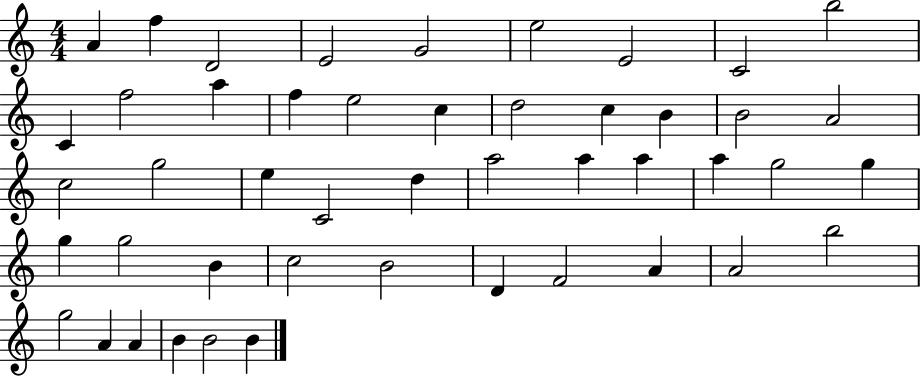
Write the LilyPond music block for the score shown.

{
  \clef treble
  \numericTimeSignature
  \time 4/4
  \key c \major
  a'4 f''4 d'2 | e'2 g'2 | e''2 e'2 | c'2 b''2 | \break c'4 f''2 a''4 | f''4 e''2 c''4 | d''2 c''4 b'4 | b'2 a'2 | \break c''2 g''2 | e''4 c'2 d''4 | a''2 a''4 a''4 | a''4 g''2 g''4 | \break g''4 g''2 b'4 | c''2 b'2 | d'4 f'2 a'4 | a'2 b''2 | \break g''2 a'4 a'4 | b'4 b'2 b'4 | \bar "|."
}